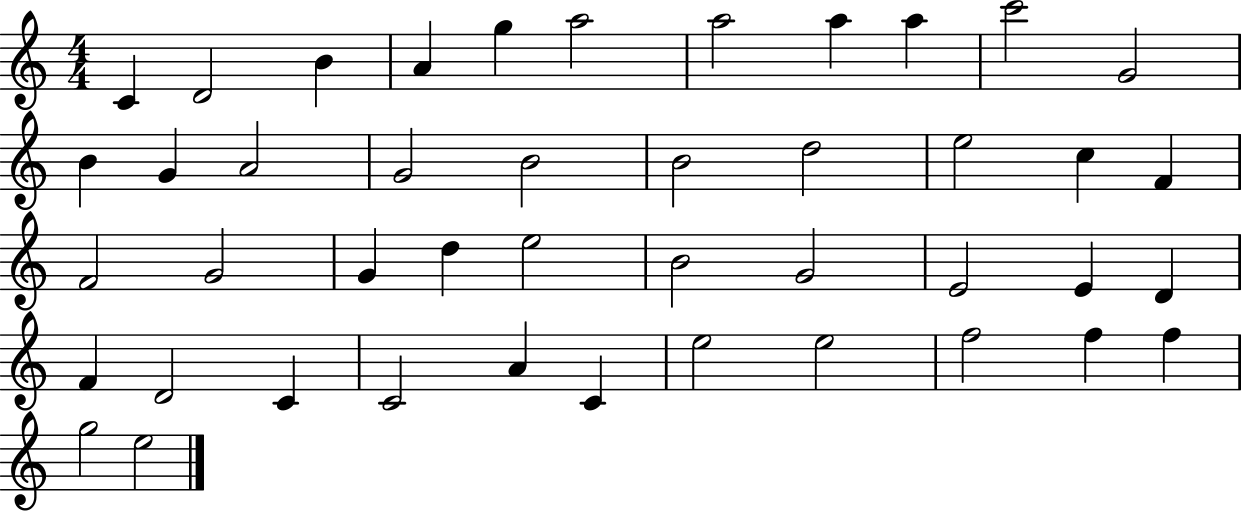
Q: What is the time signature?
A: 4/4